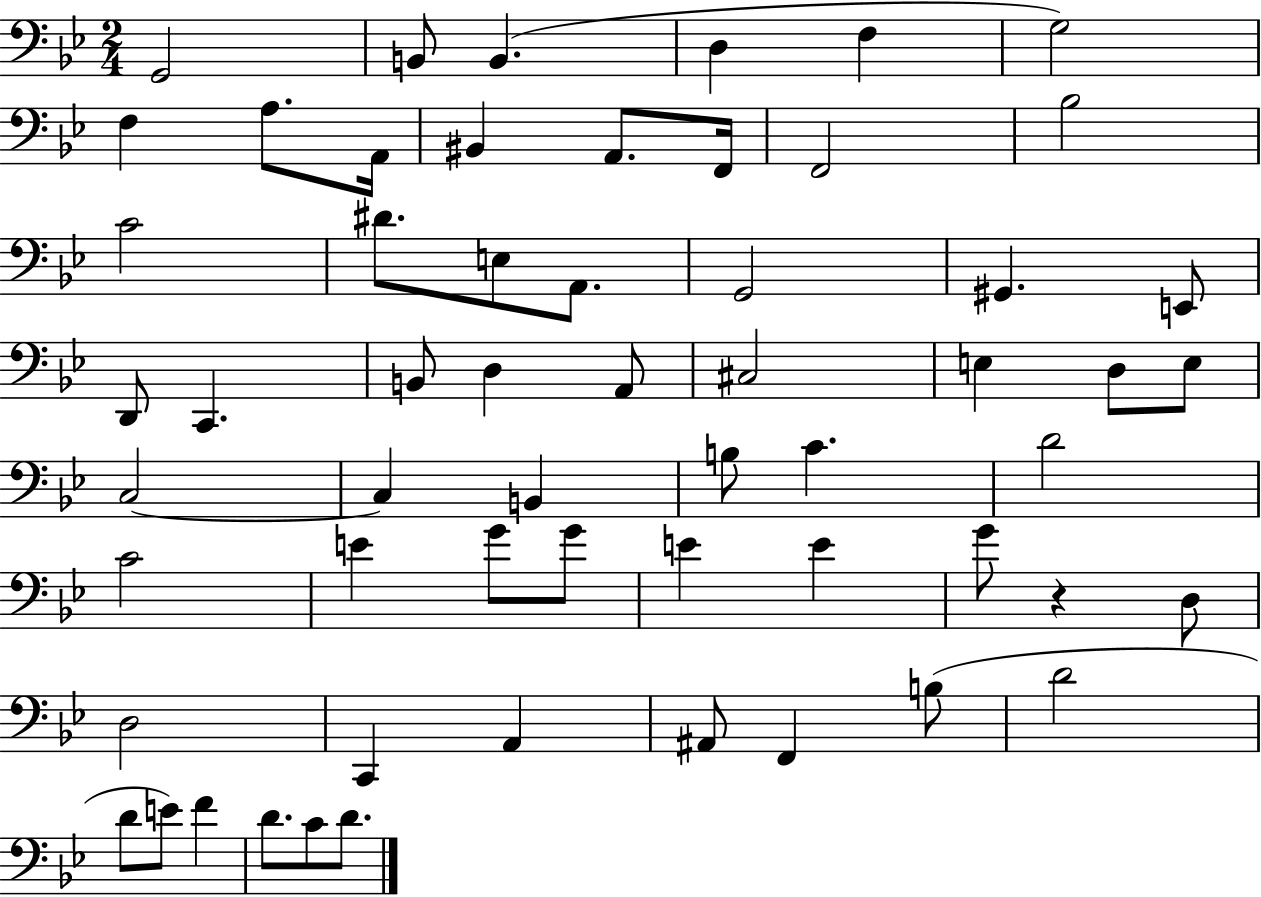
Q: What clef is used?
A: bass